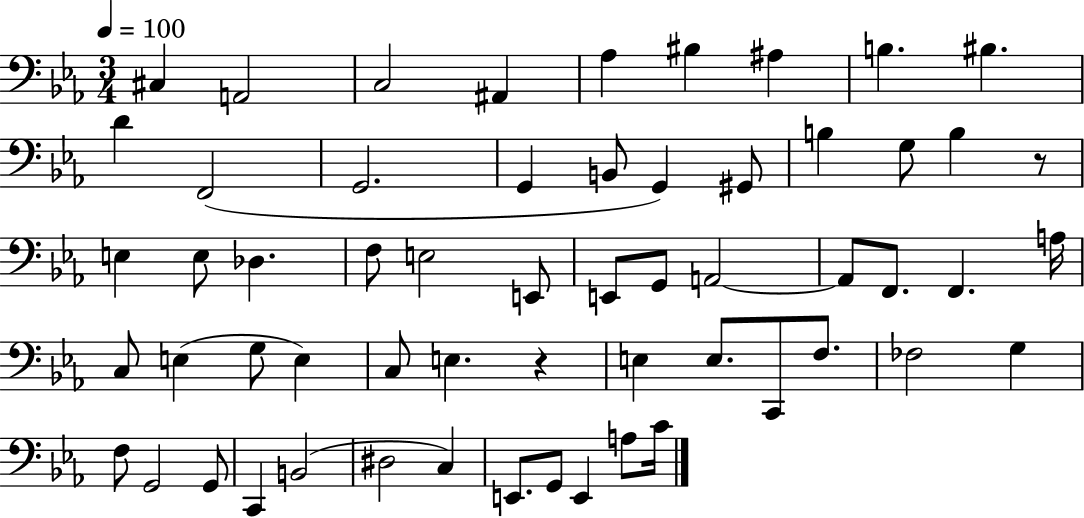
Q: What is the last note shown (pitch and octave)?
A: C4